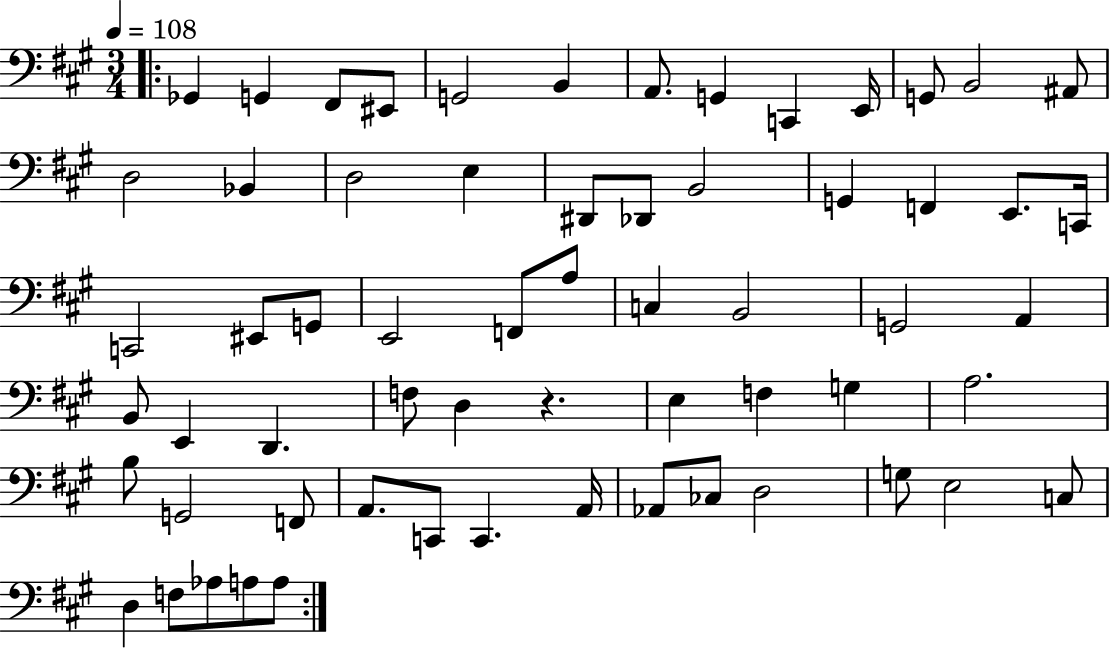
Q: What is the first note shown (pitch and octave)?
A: Gb2